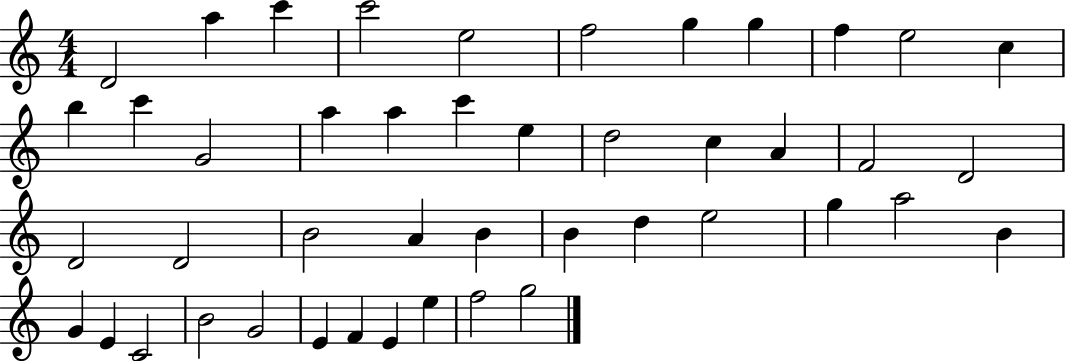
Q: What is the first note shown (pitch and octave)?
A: D4